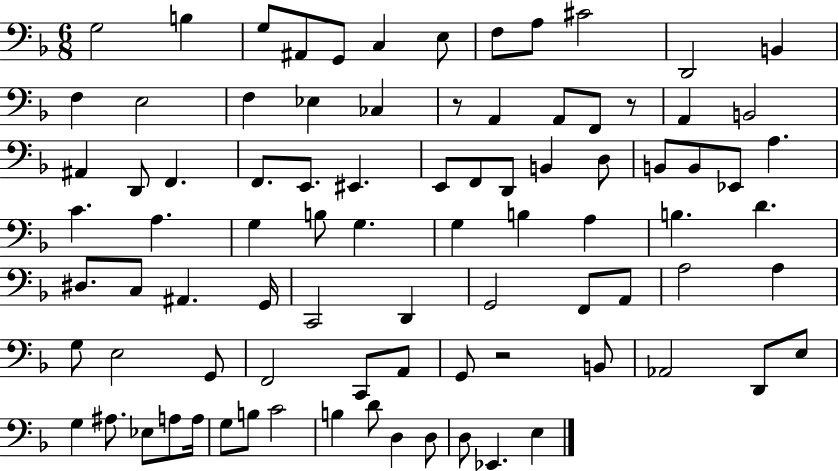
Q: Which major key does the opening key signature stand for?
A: F major